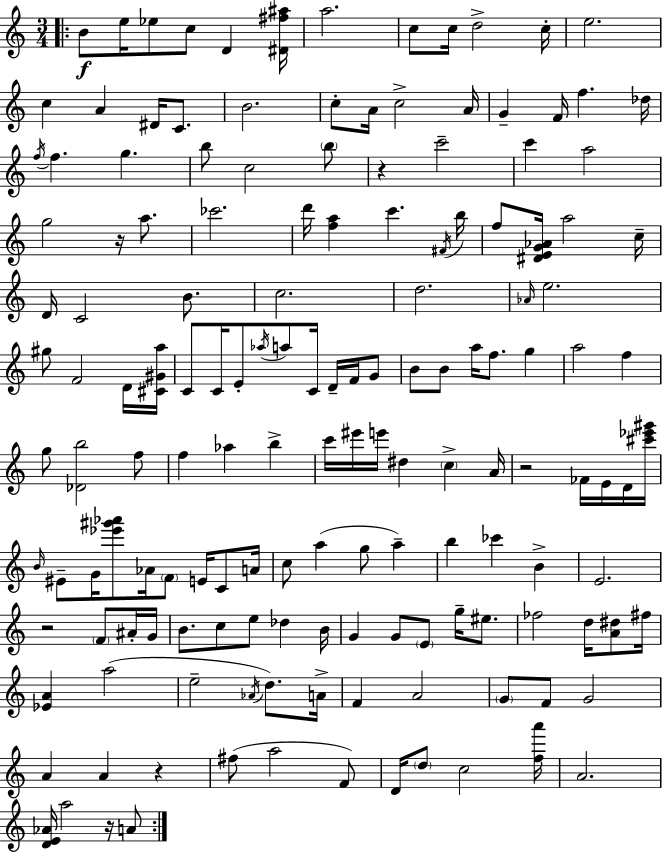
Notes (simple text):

B4/e E5/s Eb5/e C5/e D4/q [D#4,F#5,A#5]/s A5/h. C5/e C5/s D5/h C5/s E5/h. C5/q A4/q D#4/s C4/e. B4/h. C5/e A4/s C5/h A4/s G4/q F4/s F5/q. Db5/s {F5/s} F5/q. G5/q. B5/e C5/h B5/e R/q C6/h C6/q A5/h G5/h R/s A5/e. Cb6/h. D6/s [F5,A5]/q C6/q. {F#4/s} B5/s F5/e [D#4,E4,G4,Ab4]/s A5/h C5/s D4/s C4/h B4/e. C5/h. D5/h. {Ab4/s} E5/h. G#5/e F4/h D4/s [C#4,G#4,A5]/s C4/e C4/s E4/e {Ab5/s} A5/e C4/s D4/s F4/s G4/e B4/e B4/e A5/s F5/e. G5/q A5/h F5/q G5/e [Db4,B5]/h F5/e F5/q Ab5/q B5/q C6/s E#6/s E6/s D#5/q C5/q A4/s R/h Fb4/s E4/s D4/s [C#6,Eb6,G#6]/s {B4/s} E#4/e G4/s [Eb6,G#6,Ab6]/e Ab4/s F4/e E4/s C4/e A4/s C5/e A5/q G5/e A5/q B5/q Cb6/q B4/q E4/h. R/h F4/e A#4/s G4/s B4/e. C5/e E5/e Db5/q B4/s G4/q G4/e E4/e G5/s E#5/e. Fb5/h D5/s [A4,D#5]/e F#5/s [Eb4,A4]/q A5/h E5/h {Ab4/s} D5/e. A4/s F4/q A4/h G4/e F4/e G4/h A4/q A4/q R/q F#5/e A5/h F4/e D4/s D5/e C5/h [F5,A6]/s A4/h. [D4,E4,Ab4]/s A5/h R/s A4/e